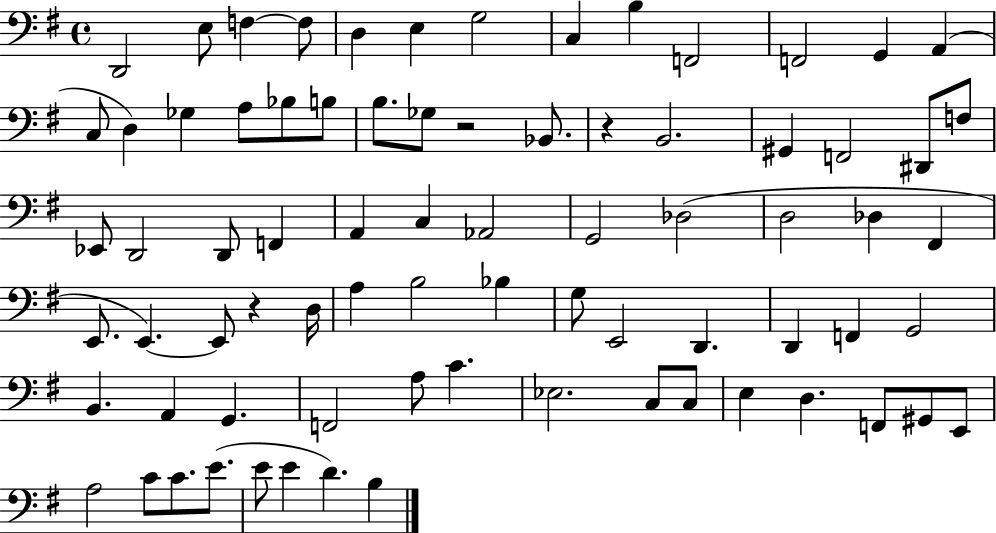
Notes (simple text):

D2/h E3/e F3/q F3/e D3/q E3/q G3/h C3/q B3/q F2/h F2/h G2/q A2/q C3/e D3/q Gb3/q A3/e Bb3/e B3/e B3/e. Gb3/e R/h Bb2/e. R/q B2/h. G#2/q F2/h D#2/e F3/e Eb2/e D2/h D2/e F2/q A2/q C3/q Ab2/h G2/h Db3/h D3/h Db3/q F#2/q E2/e. E2/q. E2/e R/q D3/s A3/q B3/h Bb3/q G3/e E2/h D2/q. D2/q F2/q G2/h B2/q. A2/q G2/q. F2/h A3/e C4/q. Eb3/h. C3/e C3/e E3/q D3/q. F2/e G#2/e E2/e A3/h C4/e C4/e. E4/e. E4/e E4/q D4/q. B3/q